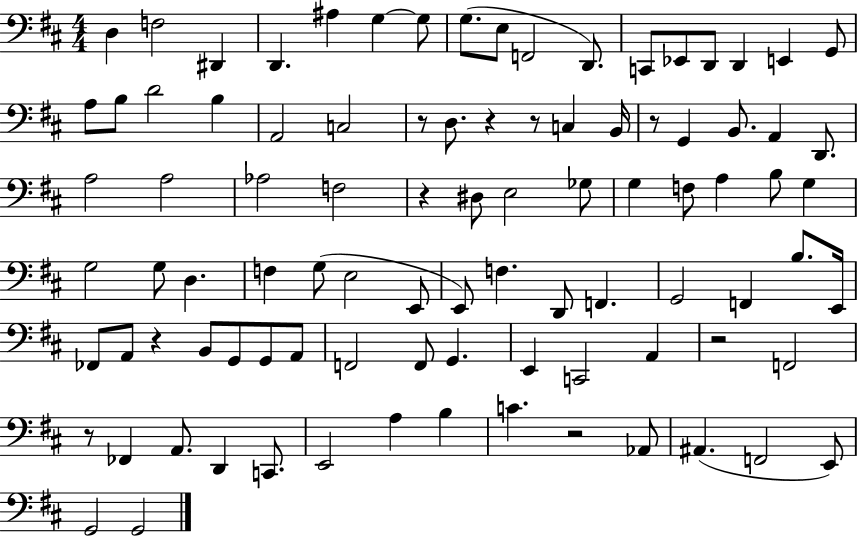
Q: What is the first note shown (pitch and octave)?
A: D3